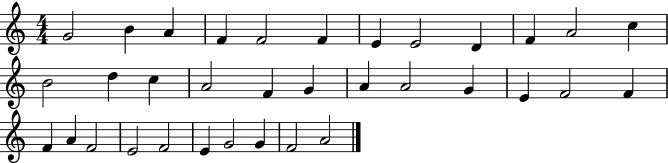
{
  \clef treble
  \numericTimeSignature
  \time 4/4
  \key c \major
  g'2 b'4 a'4 | f'4 f'2 f'4 | e'4 e'2 d'4 | f'4 a'2 c''4 | \break b'2 d''4 c''4 | a'2 f'4 g'4 | a'4 a'2 g'4 | e'4 f'2 f'4 | \break f'4 a'4 f'2 | e'2 f'2 | e'4 g'2 g'4 | f'2 a'2 | \break \bar "|."
}